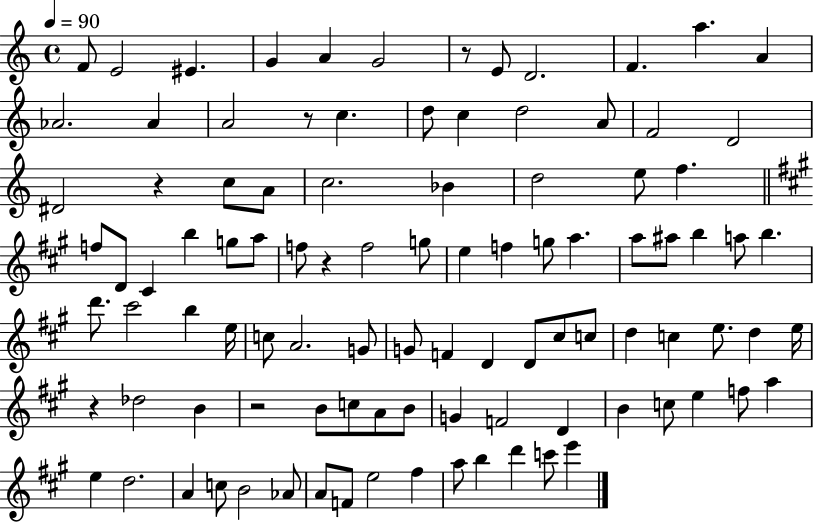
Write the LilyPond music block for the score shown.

{
  \clef treble
  \time 4/4
  \defaultTimeSignature
  \key c \major
  \tempo 4 = 90
  f'8 e'2 eis'4. | g'4 a'4 g'2 | r8 e'8 d'2. | f'4. a''4. a'4 | \break aes'2. aes'4 | a'2 r8 c''4. | d''8 c''4 d''2 a'8 | f'2 d'2 | \break dis'2 r4 c''8 a'8 | c''2. bes'4 | d''2 e''8 f''4. | \bar "||" \break \key a \major f''8 d'8 cis'4 b''4 g''8 a''8 | f''8 r4 f''2 g''8 | e''4 f''4 g''8 a''4. | a''8 ais''8 b''4 a''8 b''4. | \break d'''8. cis'''2 b''4 e''16 | c''8 a'2. g'8 | g'8 f'4 d'4 d'8 cis''8 c''8 | d''4 c''4 e''8. d''4 e''16 | \break r4 des''2 b'4 | r2 b'8 c''8 a'8 b'8 | g'4 f'2 d'4 | b'4 c''8 e''4 f''8 a''4 | \break e''4 d''2. | a'4 c''8 b'2 aes'8 | a'8 f'8 e''2 fis''4 | a''8 b''4 d'''4 c'''8 e'''4 | \break \bar "|."
}